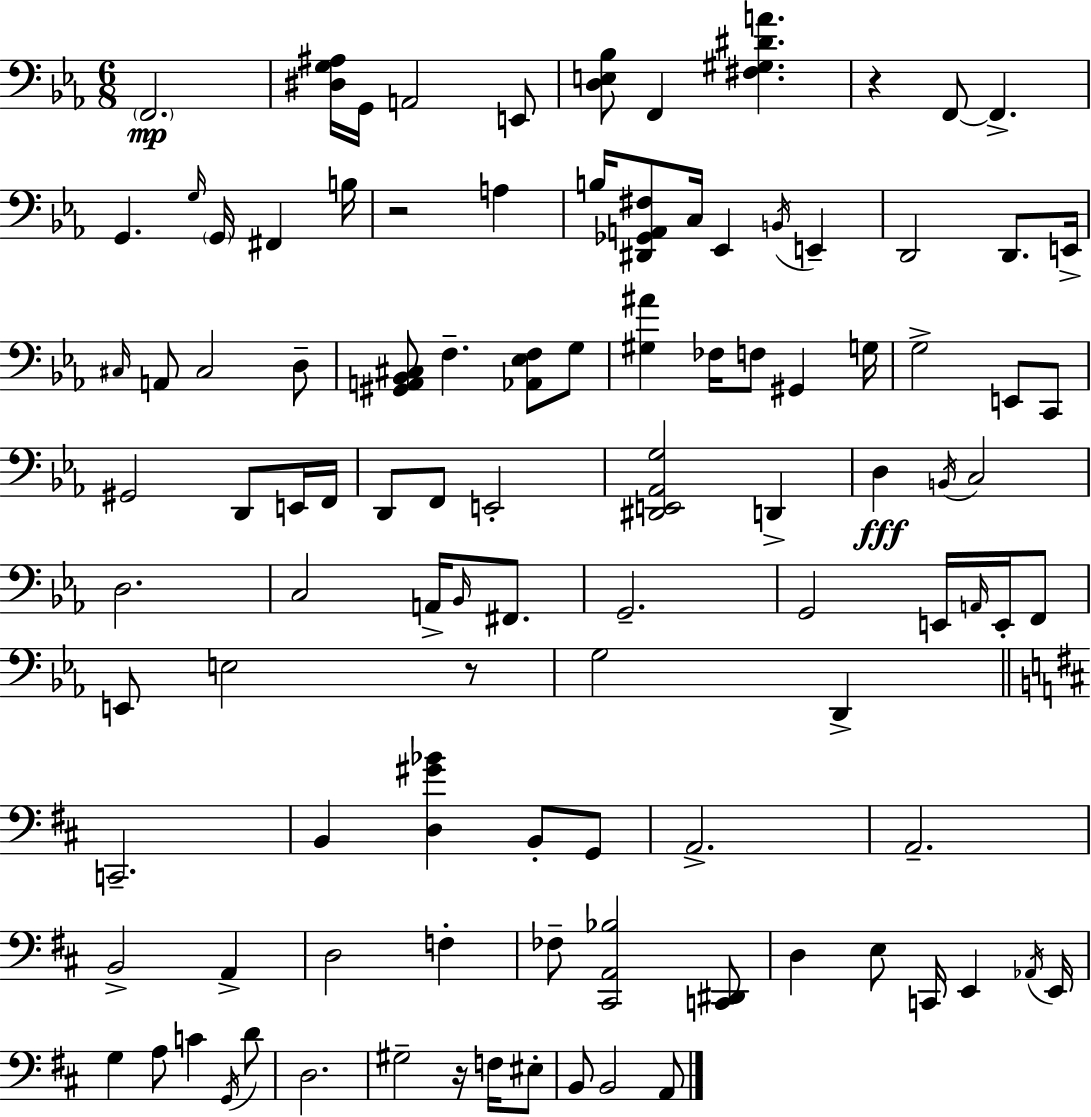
X:1
T:
M:6/8
L:1/8
K:Eb clef=bass
!mp!F,,6 | [^D,G,^A,]/2 G,,/2 =A,,4 =E,, | [D,=E,B,] F,,2 [^F,^G,^D=A]3 | z2 F,,- !accent!F,,3 |
G,,3 {G,/2} G,,/2 ^F,,2 =B,/2 | z4 =A,2 | =B,/2 [^D,,_G,,=A,,^F,] C,/2 E,,2 {/=B,,/2} !tenuto!=E,,2 | D,,4 D,,3/2 !accent!=E,,/2 |
{^C,/2} =A,, ^C,4 !tenuto!D, | [^G,,=A,,B,,^C,] !tenuto!F,3 [_A,,E,F,] =G, | [^G,^A]2 _F,/2 =F, ^G,,2 =G,/2 | !accent!G,4 =E,, C,, |
^G,,4 D,, =E,,/2 F,,/2 | D,, F,, .=E,,4 | [^D,,=E,,A,,G,]4 !accent!=D,,2 | !fff!D,2 {/=B,,/2} C,4 |
D,6 | C,4 !accent!=A,,/2 {B,,/2} ^F,,3/2 | !tenuto!G,,6 | G,,4 =E,,/2 {=A,,/2} .=E,,/2 F,, |
=E,, =E,4 z | G,4 !accent!D,,2 ||
K:Bm clef=bass
!tenuto!=C,,6 | B,,2 [D,^G_B]2 .=B,, =G,, | !accent!A,,6 | !tenuto!A,,6 |
!accent!B,,4 !accent!A,,2 | D,4 .=F,2 | !tenuto!_F, [C,,A,,_B,]4 [=C,,^D,,] | D,2 E, =C,,/2 E,,2 {/_A,,/2} E,,/2 |
G,2 A, =C2 {/G,,/2} D | D,6 | !tenuto!^G,4 z/2 =F,/2 .^E, | B,, B,,4 A,, |]